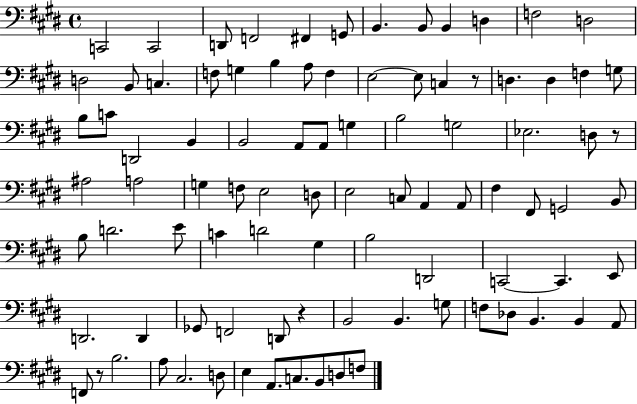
X:1
T:
M:C
L:1/8
K:E clef=bass
=C,,4 =C,,4 | =D,, =F,,4 ^F,,2 =G,, | B,,3 B,, B,,2 =D,2 | =F,4 =D,4 |
=D,4 B,, =C,3 | =F, =G,2 B,2 A, =F,2 | E,4- E, =C,2 z | =D,3 =D,2 =F,2 =G, |
B, =C =D,,4 B,,2 | B,,4 A,, A,, =G,2 | B,4 =G,4 | _E,6 =D, z |
^A,4 =A,4 | =G,2 =F, E,4 =D, | E,4 =C, A,,2 A,, | F,2 F,, =G,,4 B,, |
B, =D6 E | =C2 =D4 G,2 | B,4 =D,,4 | =C,,4- =C,,3 E,, |
=D,,6 =D,,2 | _G,, =F,,4 =D,, z2 | B,,4 B,,3 =G, | =F, _D, B,,3 B,,2 A,, |
=F,, z B,6 | A, C,6 =D, | E,2 A,,3/2 =C,3/2 B,, =D, =F, |]